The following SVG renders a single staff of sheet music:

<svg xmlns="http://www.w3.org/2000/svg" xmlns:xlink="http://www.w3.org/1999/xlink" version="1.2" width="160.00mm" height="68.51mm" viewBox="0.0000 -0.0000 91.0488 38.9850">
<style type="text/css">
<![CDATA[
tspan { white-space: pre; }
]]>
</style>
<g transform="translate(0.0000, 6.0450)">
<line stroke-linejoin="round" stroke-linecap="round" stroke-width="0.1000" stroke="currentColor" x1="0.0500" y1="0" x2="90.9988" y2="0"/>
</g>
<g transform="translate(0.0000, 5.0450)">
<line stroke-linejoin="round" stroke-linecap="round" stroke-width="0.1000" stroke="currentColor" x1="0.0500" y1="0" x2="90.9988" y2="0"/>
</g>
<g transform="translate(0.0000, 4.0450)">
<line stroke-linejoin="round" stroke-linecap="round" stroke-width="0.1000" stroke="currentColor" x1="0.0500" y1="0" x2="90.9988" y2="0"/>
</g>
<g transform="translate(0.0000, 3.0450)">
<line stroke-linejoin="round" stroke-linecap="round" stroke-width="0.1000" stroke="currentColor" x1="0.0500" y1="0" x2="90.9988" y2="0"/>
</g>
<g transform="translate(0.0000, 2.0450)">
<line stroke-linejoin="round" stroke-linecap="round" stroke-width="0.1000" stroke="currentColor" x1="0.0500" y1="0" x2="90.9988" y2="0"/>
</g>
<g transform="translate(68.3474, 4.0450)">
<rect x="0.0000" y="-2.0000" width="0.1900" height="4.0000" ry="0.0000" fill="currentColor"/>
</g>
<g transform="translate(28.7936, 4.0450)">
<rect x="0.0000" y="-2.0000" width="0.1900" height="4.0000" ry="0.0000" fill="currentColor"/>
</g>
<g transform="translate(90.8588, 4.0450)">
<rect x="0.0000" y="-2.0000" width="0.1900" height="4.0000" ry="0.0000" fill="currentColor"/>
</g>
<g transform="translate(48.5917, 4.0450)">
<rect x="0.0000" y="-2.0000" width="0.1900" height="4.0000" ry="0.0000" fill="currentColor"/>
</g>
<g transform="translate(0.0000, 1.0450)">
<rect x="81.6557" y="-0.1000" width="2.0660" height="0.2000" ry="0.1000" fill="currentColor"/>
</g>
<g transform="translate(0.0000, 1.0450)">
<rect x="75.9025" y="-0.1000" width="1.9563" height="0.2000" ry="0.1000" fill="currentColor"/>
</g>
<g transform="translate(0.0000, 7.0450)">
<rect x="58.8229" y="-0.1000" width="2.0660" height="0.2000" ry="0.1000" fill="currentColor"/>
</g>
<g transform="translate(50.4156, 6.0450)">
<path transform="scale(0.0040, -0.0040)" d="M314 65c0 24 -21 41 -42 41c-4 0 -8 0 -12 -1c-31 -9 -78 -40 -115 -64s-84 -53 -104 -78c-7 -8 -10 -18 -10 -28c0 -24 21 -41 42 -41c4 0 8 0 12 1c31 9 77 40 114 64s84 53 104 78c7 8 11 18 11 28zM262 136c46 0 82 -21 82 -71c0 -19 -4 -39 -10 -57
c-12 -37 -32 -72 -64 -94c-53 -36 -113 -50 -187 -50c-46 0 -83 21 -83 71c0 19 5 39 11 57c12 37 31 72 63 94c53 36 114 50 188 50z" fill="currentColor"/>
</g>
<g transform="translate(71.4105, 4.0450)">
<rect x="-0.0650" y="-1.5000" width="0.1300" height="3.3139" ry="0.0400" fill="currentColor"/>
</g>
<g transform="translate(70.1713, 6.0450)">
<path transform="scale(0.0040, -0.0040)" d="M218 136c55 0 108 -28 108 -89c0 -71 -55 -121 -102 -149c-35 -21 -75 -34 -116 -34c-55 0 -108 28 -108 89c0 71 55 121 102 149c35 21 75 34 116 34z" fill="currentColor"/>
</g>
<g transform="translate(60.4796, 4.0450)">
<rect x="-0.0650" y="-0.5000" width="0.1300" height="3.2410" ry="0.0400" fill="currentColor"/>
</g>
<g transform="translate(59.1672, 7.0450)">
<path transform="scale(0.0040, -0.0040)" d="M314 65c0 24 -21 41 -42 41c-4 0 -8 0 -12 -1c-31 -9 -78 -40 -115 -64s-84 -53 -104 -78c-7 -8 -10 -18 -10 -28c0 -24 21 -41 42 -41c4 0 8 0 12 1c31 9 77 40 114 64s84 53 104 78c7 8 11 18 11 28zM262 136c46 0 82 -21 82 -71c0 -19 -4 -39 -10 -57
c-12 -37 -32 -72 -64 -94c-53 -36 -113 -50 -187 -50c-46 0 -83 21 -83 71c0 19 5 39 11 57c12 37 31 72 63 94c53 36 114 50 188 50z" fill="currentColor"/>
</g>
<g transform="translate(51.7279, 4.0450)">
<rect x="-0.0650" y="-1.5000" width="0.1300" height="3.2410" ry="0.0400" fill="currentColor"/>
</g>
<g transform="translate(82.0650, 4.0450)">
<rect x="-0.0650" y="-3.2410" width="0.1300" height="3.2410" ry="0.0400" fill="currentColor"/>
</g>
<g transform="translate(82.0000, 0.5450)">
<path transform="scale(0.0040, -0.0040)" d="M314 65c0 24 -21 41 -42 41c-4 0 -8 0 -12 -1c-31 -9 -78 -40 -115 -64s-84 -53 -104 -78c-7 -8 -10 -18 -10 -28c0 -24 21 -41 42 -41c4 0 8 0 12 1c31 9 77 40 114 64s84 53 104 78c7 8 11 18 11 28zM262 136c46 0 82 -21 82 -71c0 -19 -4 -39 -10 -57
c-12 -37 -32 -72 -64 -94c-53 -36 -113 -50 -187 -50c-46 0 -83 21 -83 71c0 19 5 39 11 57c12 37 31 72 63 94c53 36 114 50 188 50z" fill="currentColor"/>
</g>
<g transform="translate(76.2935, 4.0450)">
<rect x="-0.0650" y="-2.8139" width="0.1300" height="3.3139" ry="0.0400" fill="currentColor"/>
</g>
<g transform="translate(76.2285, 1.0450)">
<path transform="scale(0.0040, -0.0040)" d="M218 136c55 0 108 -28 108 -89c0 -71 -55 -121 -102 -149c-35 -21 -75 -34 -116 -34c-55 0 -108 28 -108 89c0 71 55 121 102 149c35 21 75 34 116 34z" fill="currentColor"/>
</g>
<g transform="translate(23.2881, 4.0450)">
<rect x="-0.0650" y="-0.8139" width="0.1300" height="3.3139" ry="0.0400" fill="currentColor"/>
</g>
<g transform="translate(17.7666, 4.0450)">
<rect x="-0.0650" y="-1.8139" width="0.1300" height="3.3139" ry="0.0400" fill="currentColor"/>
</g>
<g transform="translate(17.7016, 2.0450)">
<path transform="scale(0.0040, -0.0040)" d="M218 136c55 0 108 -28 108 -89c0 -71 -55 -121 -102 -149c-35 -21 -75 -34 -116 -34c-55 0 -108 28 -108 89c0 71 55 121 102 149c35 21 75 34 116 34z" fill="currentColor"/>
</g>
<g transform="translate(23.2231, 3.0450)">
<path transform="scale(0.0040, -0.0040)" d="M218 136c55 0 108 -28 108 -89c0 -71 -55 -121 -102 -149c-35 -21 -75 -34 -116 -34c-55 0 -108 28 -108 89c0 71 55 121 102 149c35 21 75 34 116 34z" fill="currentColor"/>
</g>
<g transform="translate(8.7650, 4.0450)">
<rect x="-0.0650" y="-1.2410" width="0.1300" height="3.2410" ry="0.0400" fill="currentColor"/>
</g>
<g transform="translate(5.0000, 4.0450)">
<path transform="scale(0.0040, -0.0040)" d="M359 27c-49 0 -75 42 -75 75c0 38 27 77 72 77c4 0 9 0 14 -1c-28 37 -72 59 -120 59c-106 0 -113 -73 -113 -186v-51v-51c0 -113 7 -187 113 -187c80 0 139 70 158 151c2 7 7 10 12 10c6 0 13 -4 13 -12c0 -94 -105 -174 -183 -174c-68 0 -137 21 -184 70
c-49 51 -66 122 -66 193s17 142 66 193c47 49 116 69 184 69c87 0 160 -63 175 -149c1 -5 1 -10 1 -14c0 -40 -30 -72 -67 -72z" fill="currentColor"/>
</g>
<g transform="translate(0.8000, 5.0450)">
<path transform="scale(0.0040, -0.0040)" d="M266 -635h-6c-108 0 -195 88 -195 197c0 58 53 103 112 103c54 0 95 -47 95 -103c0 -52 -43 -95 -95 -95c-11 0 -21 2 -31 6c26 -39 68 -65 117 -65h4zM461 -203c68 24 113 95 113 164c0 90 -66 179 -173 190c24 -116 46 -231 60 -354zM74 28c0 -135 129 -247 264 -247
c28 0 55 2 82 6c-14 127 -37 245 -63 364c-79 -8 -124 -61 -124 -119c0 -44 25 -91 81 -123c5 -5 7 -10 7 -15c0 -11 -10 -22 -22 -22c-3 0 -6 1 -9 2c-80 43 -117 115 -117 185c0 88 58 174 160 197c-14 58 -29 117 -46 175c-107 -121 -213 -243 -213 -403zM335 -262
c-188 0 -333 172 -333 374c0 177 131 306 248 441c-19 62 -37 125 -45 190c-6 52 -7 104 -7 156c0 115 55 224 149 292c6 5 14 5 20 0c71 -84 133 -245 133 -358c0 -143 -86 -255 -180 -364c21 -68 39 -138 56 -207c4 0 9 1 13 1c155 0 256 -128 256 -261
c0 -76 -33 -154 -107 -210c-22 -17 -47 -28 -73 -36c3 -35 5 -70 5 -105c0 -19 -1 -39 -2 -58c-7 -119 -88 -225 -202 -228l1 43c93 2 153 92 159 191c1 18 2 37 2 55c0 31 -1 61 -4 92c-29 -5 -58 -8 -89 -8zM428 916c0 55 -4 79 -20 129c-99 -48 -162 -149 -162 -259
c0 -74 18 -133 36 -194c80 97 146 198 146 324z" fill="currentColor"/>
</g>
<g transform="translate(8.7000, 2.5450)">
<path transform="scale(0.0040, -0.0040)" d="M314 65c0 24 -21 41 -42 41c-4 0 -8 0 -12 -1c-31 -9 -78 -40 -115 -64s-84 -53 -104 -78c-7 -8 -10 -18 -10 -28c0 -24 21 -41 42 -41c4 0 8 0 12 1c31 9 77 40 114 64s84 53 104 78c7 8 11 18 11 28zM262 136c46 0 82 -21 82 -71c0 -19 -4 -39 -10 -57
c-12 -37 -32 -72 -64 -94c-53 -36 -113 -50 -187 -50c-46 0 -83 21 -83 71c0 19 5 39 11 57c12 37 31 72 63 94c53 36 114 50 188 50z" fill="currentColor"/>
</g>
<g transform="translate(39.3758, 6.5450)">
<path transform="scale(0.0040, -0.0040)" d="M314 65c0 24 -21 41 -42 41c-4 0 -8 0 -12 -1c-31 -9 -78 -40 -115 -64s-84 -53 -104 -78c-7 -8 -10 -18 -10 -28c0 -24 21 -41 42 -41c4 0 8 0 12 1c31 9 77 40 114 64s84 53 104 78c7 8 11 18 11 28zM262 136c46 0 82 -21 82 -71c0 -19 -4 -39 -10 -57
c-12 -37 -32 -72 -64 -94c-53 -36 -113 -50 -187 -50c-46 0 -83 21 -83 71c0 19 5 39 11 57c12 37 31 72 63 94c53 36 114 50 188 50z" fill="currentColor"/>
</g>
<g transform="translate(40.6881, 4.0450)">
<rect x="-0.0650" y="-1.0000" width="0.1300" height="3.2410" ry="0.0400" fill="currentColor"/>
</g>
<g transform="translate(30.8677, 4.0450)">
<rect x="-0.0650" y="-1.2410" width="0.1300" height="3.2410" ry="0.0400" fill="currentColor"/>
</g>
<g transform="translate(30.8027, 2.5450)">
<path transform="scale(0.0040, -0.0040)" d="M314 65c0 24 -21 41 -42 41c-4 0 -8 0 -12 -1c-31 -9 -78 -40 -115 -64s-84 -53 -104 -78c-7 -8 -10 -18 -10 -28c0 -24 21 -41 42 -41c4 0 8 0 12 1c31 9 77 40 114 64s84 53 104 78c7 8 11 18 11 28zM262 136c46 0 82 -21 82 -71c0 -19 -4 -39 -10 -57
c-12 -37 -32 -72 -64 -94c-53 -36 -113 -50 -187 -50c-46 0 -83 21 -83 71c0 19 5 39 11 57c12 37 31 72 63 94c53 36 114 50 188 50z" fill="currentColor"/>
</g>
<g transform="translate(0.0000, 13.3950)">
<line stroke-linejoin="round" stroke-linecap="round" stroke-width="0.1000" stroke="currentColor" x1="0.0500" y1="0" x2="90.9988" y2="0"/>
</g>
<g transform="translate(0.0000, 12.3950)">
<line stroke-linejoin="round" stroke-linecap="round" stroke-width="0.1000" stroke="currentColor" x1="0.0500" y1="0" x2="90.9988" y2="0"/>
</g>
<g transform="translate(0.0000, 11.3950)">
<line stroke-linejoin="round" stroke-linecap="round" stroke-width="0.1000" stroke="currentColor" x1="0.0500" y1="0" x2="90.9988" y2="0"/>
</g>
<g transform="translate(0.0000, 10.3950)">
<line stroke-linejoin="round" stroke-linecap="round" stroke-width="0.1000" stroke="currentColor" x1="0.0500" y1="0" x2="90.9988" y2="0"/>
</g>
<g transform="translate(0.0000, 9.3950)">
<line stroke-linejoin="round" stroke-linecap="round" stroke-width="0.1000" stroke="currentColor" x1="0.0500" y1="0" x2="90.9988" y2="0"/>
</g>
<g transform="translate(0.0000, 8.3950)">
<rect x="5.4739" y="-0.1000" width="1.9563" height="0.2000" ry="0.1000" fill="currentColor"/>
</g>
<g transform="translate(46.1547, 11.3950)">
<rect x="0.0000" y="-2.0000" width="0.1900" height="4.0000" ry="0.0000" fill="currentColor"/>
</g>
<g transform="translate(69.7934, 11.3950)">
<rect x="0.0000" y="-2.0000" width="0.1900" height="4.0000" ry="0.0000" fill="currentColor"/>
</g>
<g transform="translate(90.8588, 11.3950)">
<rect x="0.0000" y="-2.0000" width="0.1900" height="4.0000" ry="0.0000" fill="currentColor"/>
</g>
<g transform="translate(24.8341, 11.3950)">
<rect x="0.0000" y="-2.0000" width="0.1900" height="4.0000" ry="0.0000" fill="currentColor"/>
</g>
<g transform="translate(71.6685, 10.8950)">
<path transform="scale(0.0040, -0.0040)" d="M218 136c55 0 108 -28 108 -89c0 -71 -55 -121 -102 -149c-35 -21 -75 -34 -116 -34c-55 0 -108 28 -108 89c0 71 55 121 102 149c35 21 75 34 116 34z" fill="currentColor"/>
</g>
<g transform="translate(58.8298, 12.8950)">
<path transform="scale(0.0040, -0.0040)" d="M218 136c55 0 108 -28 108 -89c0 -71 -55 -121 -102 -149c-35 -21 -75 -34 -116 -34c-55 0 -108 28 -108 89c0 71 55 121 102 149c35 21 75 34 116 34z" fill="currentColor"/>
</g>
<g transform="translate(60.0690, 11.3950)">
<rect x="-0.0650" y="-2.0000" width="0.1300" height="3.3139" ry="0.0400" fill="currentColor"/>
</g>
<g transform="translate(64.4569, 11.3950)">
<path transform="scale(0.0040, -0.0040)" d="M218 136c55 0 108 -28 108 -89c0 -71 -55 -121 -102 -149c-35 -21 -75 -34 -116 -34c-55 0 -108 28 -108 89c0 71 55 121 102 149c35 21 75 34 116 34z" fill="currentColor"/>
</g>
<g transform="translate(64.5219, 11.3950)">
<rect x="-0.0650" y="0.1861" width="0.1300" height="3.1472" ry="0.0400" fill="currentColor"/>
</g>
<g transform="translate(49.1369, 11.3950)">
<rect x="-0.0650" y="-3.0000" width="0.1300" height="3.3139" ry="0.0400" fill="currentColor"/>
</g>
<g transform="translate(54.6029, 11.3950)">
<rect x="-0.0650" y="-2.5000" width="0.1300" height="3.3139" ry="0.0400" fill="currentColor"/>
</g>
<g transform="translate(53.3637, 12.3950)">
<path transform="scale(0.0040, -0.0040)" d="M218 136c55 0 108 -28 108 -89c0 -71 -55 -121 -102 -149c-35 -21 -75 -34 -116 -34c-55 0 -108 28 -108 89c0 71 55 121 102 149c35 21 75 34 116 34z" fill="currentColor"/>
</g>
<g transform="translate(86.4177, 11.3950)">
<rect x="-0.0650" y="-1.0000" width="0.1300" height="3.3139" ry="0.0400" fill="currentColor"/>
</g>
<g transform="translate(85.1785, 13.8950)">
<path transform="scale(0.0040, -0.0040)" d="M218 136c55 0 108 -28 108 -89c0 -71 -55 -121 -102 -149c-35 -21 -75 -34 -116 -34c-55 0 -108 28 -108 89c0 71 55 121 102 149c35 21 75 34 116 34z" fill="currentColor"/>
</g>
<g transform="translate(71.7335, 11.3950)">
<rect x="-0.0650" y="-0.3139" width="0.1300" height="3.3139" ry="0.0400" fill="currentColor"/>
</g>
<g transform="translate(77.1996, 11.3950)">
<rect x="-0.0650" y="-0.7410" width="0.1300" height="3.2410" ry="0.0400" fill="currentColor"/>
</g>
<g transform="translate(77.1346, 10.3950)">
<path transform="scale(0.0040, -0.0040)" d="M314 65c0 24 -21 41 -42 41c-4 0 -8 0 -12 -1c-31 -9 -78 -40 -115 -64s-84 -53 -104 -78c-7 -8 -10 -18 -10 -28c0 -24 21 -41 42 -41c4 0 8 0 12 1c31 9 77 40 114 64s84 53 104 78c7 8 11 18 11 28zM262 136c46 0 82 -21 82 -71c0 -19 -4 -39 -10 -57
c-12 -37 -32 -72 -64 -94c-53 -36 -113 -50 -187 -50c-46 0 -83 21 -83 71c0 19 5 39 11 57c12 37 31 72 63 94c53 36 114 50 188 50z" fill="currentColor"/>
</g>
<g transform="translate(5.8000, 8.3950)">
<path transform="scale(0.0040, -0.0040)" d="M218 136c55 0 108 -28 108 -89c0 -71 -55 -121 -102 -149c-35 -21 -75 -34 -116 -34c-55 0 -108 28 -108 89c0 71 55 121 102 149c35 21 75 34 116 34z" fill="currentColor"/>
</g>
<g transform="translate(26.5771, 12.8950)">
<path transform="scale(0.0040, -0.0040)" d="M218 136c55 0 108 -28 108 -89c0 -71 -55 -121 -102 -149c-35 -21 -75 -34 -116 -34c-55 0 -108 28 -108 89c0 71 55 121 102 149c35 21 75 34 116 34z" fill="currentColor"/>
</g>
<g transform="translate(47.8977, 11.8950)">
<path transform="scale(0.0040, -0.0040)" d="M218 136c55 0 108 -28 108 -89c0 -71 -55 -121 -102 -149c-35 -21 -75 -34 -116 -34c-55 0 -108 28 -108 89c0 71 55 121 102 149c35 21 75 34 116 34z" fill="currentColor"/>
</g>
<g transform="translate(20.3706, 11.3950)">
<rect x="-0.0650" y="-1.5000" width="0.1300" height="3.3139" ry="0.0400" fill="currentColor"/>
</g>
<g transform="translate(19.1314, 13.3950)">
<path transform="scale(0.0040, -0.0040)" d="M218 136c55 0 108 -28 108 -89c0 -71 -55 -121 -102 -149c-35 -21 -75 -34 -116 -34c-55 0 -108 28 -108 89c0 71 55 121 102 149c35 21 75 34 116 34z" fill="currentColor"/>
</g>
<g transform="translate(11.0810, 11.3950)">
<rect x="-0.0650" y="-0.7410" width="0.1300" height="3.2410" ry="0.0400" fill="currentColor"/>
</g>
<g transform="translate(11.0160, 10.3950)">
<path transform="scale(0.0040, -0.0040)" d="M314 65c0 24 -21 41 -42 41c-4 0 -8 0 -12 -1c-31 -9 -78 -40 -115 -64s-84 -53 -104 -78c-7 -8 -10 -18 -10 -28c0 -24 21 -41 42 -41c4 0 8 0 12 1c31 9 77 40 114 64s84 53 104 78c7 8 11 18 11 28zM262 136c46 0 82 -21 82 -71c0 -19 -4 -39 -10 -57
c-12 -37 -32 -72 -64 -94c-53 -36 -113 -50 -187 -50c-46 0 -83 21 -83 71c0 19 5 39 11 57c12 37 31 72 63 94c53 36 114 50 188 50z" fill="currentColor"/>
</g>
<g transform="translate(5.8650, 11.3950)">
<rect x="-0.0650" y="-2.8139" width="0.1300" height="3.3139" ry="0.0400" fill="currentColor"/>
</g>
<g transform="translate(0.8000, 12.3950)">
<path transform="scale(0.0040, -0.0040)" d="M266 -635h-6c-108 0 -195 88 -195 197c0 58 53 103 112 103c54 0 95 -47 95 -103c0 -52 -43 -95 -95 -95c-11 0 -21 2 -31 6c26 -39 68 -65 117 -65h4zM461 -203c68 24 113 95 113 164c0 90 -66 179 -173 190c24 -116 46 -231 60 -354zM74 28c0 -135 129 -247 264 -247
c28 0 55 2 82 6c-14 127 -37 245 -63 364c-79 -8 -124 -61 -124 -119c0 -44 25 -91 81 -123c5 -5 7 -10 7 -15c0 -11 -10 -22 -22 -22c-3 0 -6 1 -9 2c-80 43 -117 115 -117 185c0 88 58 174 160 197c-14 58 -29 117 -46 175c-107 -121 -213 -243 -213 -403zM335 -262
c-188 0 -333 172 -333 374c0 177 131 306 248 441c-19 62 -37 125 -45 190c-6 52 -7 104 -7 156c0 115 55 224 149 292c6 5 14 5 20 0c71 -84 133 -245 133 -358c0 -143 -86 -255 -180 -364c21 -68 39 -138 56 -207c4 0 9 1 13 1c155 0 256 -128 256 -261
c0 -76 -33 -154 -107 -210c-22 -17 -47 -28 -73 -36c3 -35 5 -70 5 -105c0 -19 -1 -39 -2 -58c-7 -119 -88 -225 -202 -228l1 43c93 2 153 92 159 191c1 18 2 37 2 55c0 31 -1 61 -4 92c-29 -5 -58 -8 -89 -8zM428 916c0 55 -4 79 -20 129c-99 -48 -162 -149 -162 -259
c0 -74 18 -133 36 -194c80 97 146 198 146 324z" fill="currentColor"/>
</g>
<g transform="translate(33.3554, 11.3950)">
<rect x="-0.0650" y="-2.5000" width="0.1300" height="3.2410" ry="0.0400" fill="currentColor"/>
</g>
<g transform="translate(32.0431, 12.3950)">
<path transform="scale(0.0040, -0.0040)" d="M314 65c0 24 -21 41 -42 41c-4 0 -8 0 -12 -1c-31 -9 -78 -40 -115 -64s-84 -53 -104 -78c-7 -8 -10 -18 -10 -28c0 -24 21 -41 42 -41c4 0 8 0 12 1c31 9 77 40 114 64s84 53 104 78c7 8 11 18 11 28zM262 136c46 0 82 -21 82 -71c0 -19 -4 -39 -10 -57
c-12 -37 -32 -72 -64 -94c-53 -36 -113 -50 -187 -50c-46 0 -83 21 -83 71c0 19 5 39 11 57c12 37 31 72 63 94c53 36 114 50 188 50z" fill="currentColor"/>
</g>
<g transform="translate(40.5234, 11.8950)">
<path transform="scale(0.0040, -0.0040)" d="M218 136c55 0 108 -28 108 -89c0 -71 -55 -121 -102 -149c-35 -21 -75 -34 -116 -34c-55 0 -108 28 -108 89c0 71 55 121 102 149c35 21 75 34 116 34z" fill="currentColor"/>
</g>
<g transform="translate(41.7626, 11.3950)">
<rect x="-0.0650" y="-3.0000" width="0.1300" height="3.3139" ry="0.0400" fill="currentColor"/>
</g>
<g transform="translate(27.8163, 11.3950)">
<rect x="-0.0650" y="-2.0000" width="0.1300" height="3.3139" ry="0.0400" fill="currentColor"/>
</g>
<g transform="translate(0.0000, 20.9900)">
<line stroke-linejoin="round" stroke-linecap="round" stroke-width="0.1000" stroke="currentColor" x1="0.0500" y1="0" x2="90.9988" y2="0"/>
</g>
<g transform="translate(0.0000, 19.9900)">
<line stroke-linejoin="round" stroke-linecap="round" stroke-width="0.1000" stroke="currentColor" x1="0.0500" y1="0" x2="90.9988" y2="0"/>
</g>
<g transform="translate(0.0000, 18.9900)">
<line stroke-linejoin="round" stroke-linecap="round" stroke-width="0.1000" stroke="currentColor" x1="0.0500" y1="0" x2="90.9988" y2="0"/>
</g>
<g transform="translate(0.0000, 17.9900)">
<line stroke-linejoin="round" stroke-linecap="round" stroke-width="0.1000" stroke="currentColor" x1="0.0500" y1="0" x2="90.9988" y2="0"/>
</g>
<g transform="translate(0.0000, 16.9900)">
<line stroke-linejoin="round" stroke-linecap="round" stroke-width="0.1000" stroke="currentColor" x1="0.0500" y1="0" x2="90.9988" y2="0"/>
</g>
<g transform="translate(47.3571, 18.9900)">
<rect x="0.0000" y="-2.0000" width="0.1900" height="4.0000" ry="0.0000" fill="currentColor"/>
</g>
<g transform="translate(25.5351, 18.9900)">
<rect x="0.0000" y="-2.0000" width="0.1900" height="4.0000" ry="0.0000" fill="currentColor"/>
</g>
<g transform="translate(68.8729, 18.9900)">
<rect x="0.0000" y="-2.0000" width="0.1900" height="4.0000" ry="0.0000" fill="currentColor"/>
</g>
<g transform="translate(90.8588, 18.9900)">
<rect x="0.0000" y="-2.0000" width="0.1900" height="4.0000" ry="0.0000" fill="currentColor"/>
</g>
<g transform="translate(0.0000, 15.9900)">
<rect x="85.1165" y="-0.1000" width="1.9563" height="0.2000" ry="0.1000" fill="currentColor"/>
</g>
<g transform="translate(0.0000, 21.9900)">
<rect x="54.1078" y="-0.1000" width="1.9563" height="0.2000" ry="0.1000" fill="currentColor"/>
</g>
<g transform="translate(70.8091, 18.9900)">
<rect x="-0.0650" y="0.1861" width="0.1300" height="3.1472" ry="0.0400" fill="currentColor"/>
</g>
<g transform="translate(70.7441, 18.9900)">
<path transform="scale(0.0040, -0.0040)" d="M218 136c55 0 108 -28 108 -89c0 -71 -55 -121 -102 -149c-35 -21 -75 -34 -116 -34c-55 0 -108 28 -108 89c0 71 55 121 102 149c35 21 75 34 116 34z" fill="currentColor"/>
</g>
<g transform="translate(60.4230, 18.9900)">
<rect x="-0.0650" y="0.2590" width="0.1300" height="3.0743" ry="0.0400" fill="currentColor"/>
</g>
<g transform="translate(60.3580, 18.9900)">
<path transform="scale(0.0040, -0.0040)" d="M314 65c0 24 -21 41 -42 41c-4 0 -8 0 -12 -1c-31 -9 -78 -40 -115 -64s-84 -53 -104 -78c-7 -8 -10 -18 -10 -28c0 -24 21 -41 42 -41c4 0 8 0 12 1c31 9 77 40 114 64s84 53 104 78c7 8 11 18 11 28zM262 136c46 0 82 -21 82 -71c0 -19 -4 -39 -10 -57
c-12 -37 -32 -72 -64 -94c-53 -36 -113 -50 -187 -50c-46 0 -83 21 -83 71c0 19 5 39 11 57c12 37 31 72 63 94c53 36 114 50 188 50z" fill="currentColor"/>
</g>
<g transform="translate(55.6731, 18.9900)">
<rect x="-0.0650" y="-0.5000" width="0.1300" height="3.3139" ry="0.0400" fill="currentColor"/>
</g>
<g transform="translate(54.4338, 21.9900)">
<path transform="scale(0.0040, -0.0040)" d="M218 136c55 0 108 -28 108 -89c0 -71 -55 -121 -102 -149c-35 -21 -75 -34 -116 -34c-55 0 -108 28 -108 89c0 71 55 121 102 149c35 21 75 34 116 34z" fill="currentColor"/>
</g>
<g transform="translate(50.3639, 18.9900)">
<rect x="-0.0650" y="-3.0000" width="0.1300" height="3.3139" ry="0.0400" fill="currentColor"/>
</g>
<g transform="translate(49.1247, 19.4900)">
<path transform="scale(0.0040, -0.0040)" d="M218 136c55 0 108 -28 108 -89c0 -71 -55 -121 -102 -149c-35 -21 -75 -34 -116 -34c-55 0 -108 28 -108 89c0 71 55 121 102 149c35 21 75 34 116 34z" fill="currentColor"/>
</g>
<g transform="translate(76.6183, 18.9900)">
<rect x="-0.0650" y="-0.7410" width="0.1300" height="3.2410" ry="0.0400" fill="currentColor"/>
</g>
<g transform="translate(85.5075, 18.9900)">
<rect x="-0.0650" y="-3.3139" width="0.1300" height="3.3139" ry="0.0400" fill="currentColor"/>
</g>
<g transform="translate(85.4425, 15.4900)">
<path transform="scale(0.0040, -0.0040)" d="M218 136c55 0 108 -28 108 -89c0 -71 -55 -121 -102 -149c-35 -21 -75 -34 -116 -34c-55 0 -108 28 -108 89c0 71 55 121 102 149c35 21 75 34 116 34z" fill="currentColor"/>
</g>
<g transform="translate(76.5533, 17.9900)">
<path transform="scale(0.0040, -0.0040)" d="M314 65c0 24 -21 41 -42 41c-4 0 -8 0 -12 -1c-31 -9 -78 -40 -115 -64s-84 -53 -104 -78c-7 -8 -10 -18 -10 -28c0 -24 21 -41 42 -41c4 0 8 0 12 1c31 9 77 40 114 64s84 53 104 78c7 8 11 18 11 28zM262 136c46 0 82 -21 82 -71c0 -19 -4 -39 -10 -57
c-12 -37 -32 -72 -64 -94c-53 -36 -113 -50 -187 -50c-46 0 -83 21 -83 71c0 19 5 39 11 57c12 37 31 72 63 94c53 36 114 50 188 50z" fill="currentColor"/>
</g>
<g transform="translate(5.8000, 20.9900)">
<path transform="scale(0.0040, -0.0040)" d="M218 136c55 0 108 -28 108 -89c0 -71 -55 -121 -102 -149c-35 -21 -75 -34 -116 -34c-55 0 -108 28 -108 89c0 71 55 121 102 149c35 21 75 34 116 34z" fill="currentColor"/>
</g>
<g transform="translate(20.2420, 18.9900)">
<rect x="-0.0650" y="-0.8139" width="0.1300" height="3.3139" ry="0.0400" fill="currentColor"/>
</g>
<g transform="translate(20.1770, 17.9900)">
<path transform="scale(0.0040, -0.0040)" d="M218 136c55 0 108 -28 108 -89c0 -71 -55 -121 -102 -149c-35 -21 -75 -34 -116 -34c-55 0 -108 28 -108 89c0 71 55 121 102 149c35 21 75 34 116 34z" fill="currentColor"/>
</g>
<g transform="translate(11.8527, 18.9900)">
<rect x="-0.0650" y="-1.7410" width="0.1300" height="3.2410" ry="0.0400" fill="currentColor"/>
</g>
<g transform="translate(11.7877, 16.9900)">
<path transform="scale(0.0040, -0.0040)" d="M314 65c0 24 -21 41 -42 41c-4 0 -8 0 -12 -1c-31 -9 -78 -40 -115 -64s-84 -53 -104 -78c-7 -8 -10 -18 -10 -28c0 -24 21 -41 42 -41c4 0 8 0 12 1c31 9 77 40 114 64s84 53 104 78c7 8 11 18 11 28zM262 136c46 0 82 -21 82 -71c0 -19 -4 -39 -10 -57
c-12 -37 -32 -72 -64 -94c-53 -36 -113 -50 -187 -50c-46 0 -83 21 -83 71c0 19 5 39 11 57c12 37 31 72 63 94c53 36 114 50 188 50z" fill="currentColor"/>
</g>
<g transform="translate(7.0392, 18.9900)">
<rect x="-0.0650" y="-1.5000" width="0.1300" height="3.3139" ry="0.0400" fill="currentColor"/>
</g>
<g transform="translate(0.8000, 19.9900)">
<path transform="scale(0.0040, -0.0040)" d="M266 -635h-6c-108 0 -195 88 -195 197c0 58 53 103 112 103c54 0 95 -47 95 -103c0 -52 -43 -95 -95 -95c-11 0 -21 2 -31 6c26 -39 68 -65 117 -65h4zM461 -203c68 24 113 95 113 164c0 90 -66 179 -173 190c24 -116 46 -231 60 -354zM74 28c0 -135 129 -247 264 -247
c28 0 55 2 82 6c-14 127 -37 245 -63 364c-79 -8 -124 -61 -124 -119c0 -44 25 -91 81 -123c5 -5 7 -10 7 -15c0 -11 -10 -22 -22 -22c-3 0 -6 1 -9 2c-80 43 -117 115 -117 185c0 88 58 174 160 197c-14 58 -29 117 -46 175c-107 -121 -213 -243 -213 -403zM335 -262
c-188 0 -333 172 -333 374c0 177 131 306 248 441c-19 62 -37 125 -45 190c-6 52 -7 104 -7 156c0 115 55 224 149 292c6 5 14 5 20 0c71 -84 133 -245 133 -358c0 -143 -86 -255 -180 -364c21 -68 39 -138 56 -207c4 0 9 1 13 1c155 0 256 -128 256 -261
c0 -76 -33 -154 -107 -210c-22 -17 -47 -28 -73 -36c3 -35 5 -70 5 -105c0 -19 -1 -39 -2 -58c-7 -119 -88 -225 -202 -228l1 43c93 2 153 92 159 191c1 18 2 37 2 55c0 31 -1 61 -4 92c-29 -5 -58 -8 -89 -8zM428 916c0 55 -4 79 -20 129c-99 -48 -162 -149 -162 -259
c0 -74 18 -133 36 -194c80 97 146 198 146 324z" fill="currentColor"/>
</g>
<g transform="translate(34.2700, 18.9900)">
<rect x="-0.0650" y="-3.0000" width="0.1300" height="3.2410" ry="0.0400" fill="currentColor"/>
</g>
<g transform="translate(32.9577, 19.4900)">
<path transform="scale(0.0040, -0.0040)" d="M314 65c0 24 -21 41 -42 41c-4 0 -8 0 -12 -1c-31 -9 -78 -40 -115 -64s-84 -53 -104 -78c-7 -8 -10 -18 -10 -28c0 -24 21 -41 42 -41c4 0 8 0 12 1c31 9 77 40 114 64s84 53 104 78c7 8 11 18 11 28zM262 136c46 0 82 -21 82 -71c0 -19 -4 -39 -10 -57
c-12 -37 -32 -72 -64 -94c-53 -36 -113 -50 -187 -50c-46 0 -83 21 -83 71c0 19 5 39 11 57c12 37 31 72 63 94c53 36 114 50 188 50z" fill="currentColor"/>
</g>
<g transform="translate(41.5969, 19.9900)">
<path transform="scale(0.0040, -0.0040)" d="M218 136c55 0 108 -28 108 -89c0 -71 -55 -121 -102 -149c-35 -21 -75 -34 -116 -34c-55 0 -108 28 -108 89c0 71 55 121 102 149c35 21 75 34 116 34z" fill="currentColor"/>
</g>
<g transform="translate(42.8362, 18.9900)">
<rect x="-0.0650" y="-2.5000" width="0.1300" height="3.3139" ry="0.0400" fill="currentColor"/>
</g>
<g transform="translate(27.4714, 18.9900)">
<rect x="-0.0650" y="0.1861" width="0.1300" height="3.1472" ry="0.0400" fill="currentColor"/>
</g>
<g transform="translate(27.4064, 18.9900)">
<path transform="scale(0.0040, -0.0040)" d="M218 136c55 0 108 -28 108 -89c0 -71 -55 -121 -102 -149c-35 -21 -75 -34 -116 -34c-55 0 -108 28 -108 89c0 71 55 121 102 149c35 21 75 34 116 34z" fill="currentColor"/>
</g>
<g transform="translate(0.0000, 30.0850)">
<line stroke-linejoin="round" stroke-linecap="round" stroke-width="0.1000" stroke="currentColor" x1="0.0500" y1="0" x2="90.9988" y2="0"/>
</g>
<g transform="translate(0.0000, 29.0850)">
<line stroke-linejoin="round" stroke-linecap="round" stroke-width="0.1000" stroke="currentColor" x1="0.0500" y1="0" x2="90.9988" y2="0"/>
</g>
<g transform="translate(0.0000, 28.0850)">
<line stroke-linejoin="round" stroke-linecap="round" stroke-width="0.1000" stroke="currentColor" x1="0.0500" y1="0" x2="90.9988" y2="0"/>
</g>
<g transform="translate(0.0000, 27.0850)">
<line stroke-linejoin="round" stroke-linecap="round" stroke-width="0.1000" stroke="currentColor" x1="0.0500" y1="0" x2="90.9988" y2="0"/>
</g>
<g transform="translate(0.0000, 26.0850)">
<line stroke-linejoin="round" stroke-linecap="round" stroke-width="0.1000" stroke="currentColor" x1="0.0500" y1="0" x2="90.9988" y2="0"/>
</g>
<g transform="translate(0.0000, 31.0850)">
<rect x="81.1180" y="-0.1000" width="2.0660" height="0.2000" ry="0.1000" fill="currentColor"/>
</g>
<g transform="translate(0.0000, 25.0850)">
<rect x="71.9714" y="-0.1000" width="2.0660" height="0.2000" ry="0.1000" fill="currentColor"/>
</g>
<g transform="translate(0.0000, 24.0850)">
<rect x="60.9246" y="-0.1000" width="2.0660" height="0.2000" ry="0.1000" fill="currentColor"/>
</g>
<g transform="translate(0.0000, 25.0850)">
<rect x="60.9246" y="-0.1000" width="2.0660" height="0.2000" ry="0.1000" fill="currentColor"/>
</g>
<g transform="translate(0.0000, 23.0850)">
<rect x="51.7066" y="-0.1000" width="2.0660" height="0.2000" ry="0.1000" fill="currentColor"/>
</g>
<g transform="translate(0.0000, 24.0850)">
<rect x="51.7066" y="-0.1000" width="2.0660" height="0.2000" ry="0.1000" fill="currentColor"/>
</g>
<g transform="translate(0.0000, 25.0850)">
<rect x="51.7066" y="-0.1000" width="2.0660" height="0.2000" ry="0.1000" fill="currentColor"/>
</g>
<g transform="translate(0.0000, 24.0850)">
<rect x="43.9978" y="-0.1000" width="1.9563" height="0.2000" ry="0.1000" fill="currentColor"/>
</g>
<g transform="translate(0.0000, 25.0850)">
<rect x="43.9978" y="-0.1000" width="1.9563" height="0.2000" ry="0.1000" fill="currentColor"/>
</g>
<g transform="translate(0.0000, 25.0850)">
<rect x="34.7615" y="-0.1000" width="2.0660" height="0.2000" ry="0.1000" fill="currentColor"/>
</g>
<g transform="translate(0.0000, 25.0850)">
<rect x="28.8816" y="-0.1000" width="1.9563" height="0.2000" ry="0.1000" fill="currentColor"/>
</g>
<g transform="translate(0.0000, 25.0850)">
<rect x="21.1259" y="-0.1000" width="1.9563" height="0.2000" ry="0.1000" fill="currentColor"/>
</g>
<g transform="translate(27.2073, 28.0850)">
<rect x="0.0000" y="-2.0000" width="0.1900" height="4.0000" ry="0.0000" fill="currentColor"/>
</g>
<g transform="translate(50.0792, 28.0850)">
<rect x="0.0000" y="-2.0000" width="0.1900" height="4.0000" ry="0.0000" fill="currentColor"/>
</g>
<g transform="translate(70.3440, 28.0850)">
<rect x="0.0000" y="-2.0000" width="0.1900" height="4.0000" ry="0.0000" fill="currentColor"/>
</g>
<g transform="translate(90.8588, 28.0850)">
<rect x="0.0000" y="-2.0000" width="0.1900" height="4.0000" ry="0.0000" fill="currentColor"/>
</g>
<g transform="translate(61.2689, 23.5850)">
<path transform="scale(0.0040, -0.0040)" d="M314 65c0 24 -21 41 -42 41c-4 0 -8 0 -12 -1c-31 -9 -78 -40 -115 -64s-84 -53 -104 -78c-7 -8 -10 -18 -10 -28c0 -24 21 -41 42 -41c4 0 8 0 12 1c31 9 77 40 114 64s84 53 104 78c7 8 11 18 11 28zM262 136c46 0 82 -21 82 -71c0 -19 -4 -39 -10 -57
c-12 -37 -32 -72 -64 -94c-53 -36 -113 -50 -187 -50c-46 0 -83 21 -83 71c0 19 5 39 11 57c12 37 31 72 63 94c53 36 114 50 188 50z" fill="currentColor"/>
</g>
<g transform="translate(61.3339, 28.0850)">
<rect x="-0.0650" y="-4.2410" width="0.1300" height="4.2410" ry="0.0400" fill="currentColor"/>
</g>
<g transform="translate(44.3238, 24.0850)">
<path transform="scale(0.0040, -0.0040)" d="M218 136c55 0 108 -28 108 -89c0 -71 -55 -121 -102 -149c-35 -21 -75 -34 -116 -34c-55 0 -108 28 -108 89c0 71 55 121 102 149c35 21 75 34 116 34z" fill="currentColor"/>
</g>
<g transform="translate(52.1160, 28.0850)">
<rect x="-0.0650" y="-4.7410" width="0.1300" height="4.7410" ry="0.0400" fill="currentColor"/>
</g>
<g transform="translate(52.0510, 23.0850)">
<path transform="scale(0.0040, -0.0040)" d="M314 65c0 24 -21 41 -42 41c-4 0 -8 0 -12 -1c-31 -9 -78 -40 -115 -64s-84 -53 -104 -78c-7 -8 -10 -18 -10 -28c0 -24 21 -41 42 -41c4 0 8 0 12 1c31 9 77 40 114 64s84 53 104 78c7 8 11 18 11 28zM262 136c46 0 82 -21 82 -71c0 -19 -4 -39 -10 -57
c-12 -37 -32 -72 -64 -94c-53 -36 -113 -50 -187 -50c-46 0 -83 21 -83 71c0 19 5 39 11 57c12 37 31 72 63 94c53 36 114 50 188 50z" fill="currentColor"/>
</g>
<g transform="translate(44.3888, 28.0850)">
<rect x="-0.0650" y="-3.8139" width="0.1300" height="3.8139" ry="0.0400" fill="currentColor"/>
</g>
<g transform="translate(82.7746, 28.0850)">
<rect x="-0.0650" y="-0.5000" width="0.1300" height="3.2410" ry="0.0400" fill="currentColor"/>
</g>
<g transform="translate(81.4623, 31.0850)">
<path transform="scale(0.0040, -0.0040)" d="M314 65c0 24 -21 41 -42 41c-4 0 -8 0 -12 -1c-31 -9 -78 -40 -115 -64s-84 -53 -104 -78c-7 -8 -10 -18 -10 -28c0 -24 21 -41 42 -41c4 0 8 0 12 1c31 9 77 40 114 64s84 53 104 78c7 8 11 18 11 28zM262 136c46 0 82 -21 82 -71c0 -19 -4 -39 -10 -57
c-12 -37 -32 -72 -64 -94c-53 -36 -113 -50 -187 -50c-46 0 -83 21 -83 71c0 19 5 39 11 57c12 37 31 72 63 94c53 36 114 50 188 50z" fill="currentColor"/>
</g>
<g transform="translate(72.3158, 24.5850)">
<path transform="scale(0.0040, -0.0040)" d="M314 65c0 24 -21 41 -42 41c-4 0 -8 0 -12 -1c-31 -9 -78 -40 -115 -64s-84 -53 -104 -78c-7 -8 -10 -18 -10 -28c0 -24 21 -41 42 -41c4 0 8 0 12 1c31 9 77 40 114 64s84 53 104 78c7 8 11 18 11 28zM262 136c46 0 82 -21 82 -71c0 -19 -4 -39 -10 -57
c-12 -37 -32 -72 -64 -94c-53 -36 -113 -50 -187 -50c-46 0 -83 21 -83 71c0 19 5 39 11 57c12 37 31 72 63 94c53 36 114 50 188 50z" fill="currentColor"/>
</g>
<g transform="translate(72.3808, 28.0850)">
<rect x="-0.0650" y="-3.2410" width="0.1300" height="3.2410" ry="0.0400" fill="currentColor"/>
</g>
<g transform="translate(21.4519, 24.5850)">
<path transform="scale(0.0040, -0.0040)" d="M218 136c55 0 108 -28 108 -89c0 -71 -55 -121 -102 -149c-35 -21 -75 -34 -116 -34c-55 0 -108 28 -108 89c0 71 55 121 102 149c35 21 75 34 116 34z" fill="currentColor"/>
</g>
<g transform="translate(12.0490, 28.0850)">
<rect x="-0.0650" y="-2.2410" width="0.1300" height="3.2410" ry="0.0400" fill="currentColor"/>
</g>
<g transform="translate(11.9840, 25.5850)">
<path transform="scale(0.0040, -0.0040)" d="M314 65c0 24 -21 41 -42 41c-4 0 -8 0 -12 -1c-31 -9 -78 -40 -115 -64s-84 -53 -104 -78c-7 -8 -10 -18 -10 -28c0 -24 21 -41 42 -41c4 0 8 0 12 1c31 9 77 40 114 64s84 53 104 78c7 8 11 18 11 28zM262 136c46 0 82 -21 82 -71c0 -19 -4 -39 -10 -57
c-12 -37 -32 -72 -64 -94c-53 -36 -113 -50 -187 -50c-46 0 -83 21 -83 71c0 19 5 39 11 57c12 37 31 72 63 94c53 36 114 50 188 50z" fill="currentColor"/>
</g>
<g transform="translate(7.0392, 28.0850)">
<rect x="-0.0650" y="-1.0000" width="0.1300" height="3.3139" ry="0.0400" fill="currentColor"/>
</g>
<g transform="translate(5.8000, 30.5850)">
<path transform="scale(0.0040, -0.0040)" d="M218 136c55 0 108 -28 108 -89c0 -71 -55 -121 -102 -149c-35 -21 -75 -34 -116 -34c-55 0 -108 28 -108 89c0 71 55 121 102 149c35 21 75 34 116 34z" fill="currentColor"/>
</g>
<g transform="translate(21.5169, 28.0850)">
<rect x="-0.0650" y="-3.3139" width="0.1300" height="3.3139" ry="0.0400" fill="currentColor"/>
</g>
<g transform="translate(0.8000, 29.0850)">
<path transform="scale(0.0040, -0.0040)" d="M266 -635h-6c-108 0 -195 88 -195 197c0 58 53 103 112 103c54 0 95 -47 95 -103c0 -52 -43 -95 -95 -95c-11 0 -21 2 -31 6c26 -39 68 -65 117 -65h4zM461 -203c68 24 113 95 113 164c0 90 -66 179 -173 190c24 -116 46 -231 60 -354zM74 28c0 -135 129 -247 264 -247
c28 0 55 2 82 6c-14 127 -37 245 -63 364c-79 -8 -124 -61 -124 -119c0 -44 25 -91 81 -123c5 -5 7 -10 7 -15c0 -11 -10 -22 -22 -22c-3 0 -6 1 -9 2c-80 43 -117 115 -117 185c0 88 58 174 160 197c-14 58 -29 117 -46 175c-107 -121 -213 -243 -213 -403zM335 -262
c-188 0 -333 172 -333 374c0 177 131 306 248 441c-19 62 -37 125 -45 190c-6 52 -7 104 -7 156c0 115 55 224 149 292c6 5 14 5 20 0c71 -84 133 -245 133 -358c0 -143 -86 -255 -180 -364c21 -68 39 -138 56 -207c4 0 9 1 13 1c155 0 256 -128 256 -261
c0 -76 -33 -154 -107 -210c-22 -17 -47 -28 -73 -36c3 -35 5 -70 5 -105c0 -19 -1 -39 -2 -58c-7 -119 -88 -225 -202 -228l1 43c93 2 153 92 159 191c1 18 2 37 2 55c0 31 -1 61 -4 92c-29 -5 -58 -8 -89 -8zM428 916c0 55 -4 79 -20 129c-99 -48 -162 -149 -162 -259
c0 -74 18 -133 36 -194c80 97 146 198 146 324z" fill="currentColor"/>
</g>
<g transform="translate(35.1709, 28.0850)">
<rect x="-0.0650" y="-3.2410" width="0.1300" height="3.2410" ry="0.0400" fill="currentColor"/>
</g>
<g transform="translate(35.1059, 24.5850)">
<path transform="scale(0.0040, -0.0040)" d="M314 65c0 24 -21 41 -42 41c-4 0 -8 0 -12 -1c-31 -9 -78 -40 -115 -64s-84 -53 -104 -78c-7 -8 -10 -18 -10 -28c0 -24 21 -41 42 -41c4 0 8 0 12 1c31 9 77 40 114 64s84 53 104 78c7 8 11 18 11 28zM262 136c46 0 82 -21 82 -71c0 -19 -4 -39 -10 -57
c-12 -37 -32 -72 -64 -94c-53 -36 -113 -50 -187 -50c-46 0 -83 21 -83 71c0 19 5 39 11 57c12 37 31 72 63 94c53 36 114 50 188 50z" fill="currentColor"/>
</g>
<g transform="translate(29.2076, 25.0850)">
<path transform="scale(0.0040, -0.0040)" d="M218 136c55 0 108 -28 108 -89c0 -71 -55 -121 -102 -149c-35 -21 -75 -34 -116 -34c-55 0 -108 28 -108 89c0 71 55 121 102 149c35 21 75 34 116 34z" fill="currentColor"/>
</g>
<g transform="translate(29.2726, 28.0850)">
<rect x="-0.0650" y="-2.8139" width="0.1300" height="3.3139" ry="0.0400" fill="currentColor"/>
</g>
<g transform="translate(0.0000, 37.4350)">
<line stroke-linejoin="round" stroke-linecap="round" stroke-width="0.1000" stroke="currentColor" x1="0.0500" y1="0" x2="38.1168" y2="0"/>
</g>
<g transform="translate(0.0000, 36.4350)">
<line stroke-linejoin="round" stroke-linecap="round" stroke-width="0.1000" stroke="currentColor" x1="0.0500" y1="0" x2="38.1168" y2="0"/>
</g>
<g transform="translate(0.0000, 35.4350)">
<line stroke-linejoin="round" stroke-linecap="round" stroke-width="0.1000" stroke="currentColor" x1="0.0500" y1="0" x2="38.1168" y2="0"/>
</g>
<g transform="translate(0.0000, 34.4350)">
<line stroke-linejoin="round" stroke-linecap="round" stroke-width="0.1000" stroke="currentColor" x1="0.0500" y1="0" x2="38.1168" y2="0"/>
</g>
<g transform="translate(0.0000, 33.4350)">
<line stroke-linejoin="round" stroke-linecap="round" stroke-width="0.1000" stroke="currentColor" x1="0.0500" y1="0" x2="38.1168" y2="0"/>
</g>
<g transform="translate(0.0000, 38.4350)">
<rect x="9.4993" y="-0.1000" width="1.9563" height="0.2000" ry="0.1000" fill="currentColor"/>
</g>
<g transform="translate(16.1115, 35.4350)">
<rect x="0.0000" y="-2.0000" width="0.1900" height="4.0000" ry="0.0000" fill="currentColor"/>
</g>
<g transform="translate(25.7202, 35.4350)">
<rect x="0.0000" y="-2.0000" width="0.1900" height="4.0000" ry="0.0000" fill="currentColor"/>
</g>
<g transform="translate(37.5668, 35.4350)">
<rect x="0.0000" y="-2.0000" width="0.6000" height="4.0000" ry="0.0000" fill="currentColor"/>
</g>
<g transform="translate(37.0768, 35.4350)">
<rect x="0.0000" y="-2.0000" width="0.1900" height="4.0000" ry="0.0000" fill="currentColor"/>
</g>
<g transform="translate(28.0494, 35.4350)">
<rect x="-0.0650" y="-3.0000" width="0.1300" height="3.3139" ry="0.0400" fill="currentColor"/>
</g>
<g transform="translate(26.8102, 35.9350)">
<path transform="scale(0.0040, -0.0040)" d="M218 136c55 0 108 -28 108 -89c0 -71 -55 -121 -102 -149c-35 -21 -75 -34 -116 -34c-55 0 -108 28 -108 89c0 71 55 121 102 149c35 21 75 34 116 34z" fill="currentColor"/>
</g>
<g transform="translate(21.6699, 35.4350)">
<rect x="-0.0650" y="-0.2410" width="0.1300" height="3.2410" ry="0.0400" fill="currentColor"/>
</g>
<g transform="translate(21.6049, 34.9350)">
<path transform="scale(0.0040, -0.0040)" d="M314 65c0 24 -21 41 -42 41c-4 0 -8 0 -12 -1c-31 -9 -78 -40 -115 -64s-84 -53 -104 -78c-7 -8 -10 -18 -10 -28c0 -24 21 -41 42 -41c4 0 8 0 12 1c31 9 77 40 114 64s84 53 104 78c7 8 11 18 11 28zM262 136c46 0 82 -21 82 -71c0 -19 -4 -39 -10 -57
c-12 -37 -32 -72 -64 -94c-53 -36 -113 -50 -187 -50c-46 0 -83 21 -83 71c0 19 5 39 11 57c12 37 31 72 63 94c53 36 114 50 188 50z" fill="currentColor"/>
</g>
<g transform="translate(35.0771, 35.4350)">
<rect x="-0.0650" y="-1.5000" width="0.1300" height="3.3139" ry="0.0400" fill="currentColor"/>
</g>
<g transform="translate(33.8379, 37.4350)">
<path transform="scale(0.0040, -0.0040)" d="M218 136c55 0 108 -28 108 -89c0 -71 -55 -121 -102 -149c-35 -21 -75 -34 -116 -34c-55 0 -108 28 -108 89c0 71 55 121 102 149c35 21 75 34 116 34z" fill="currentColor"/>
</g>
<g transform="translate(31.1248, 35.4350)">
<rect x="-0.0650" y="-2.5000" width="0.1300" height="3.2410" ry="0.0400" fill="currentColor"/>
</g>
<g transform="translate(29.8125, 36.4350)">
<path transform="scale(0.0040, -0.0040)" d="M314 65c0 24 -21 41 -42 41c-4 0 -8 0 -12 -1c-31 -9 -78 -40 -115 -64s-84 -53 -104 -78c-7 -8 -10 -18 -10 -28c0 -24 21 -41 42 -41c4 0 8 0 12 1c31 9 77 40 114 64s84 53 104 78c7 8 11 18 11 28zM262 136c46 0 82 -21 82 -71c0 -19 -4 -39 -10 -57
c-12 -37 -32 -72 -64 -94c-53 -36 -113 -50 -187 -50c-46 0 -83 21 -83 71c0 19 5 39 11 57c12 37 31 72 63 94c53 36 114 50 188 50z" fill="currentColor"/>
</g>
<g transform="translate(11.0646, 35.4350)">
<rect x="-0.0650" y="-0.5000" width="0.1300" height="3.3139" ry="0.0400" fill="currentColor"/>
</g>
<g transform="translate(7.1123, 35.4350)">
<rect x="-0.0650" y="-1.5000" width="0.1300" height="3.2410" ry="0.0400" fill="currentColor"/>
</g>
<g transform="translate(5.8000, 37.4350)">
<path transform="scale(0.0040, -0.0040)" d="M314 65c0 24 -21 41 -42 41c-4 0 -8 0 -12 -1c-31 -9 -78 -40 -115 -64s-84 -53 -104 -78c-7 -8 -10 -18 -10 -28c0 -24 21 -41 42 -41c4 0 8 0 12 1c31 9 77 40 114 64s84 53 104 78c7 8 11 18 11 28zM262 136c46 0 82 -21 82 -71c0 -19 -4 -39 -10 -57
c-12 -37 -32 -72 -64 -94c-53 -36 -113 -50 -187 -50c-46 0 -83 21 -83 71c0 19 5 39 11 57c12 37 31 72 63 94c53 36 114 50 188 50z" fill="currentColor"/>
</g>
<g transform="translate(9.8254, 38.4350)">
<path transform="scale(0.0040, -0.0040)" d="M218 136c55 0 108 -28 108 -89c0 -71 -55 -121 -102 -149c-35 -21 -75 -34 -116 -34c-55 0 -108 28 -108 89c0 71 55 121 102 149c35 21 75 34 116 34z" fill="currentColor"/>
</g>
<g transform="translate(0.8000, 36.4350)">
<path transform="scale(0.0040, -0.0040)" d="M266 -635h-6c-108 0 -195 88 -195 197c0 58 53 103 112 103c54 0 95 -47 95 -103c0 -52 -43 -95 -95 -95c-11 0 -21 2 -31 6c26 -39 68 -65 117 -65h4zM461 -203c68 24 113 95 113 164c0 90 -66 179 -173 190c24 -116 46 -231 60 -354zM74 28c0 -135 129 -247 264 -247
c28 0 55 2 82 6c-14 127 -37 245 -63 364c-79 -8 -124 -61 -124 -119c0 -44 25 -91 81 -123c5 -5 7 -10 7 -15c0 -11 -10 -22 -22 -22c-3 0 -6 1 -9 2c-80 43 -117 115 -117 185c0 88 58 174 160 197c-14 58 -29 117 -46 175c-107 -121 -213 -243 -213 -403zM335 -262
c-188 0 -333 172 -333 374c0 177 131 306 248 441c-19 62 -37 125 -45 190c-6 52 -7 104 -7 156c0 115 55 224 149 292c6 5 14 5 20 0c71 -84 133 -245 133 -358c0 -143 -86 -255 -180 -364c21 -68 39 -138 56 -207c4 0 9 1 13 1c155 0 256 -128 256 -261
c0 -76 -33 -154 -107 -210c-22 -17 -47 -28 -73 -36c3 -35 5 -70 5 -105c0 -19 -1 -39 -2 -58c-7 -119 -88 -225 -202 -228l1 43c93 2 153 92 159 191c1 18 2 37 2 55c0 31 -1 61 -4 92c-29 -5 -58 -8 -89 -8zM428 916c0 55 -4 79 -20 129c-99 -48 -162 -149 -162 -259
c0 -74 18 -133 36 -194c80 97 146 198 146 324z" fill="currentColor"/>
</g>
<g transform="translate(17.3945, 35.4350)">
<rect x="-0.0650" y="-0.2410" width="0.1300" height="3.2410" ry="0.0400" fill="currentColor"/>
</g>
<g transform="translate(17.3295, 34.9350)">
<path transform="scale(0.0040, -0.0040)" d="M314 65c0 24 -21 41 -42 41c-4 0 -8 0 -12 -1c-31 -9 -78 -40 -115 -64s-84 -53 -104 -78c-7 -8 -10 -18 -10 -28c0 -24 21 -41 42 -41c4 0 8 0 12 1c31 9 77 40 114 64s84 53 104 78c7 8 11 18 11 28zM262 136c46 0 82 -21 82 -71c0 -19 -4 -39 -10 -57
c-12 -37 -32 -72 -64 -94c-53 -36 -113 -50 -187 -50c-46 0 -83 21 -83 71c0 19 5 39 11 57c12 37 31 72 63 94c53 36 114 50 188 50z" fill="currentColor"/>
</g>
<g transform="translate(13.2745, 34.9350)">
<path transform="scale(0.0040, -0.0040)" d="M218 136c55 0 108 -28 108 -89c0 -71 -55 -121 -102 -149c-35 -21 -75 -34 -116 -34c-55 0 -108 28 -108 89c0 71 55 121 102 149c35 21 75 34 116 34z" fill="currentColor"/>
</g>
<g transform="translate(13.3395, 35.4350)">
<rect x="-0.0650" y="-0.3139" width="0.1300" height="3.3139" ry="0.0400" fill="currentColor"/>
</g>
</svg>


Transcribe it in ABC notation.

X:1
T:
M:C
L:1/8
K:C
e4 f2 d2 | e4 D4 | E4 C4 | E2 a2 b4 |
a2 d4 E2 | F2 G4 A2 | A2 G2 F2 B2 | c2 d4 D2 |
E2 f4 d2 | B2 A4 G2 | A2 C2 B4 | B2 d4 b2 |
D2 g4 b2 | a2 b4 c'2 | e'4 d'4 | b4 C4 |
E4 C2 c2 | c4 c4 | A2 G4 E2 |]